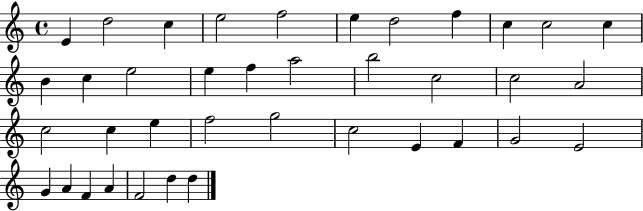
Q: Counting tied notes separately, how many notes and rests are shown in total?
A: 38